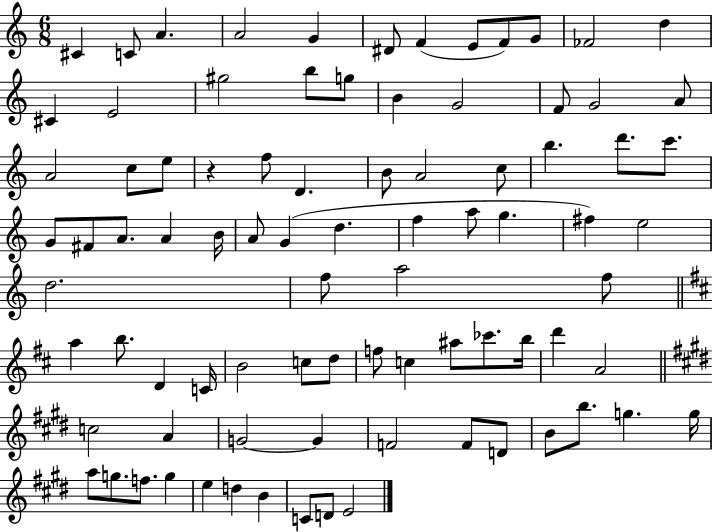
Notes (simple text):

C#4/q C4/e A4/q. A4/h G4/q D#4/e F4/q E4/e F4/e G4/e Fb4/h D5/q C#4/q E4/h G#5/h B5/e G5/e B4/q G4/h F4/e G4/h A4/e A4/h C5/e E5/e R/q F5/e D4/q. B4/e A4/h C5/e B5/q. D6/e. C6/e. G4/e F#4/e A4/e. A4/q B4/s A4/e G4/q D5/q. F5/q A5/e G5/q. F#5/q E5/h D5/h. F5/e A5/h F5/e A5/q B5/e. D4/q C4/s B4/h C5/e D5/e F5/e C5/q A#5/e Cb6/e. B5/s D6/q A4/h C5/h A4/q G4/h G4/q F4/h F4/e D4/e B4/e B5/e. G5/q. G5/s A5/e G5/e. F5/e. G5/q E5/q D5/q B4/q C4/e D4/e E4/h